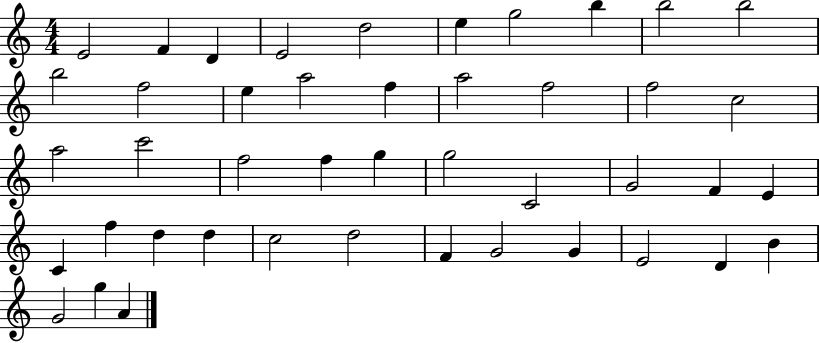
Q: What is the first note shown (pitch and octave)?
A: E4